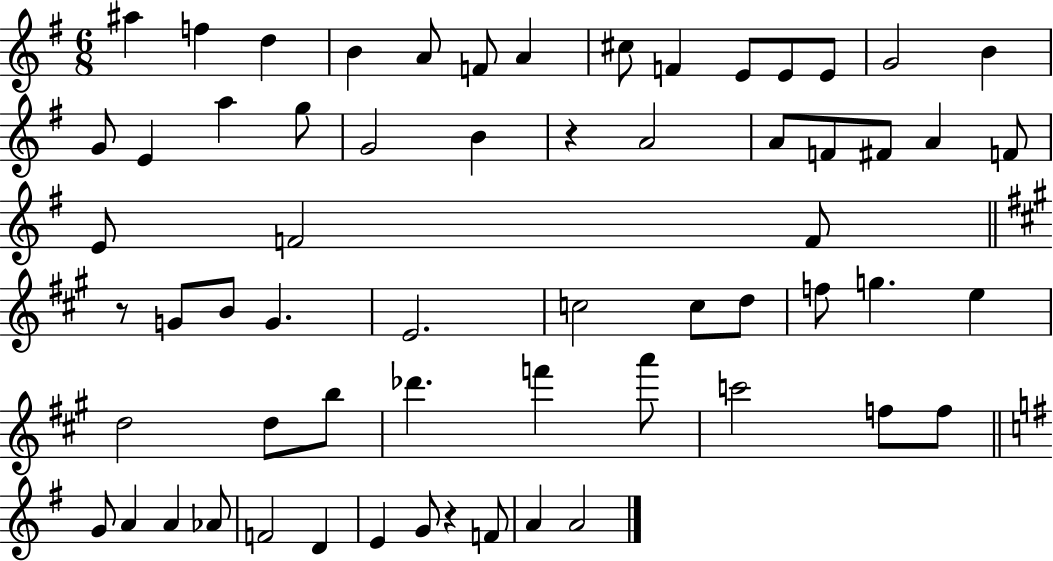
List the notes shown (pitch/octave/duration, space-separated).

A#5/q F5/q D5/q B4/q A4/e F4/e A4/q C#5/e F4/q E4/e E4/e E4/e G4/h B4/q G4/e E4/q A5/q G5/e G4/h B4/q R/q A4/h A4/e F4/e F#4/e A4/q F4/e E4/e F4/h F4/e R/e G4/e B4/e G4/q. E4/h. C5/h C5/e D5/e F5/e G5/q. E5/q D5/h D5/e B5/e Db6/q. F6/q A6/e C6/h F5/e F5/e G4/e A4/q A4/q Ab4/e F4/h D4/q E4/q G4/e R/q F4/e A4/q A4/h